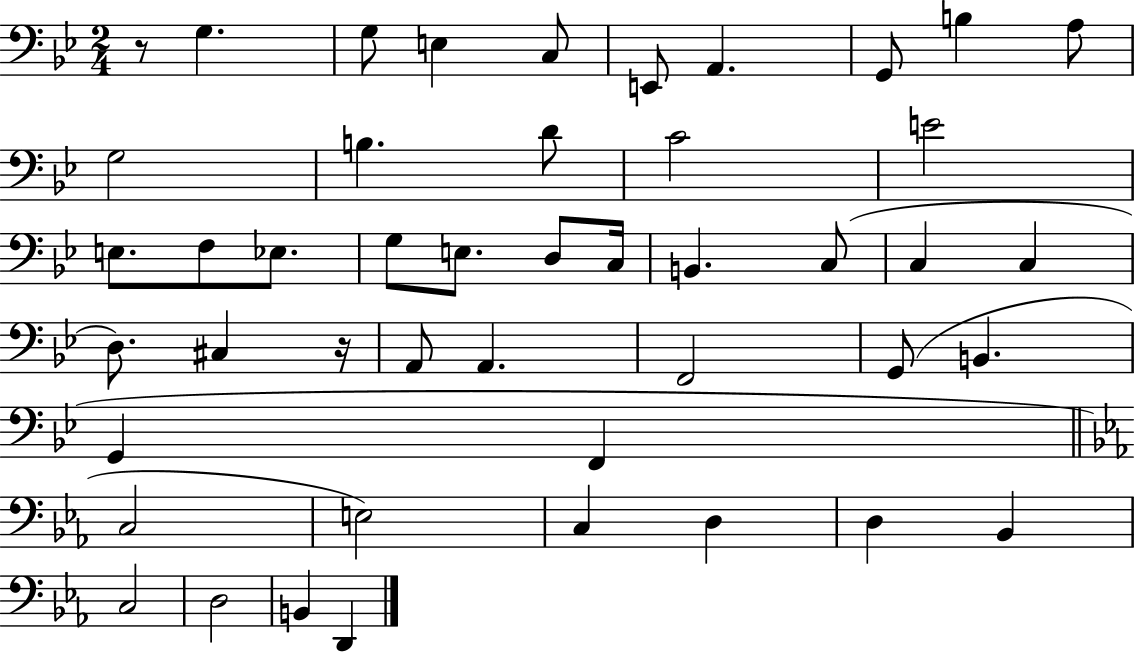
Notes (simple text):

R/e G3/q. G3/e E3/q C3/e E2/e A2/q. G2/e B3/q A3/e G3/h B3/q. D4/e C4/h E4/h E3/e. F3/e Eb3/e. G3/e E3/e. D3/e C3/s B2/q. C3/e C3/q C3/q D3/e. C#3/q R/s A2/e A2/q. F2/h G2/e B2/q. G2/q F2/q C3/h E3/h C3/q D3/q D3/q Bb2/q C3/h D3/h B2/q D2/q